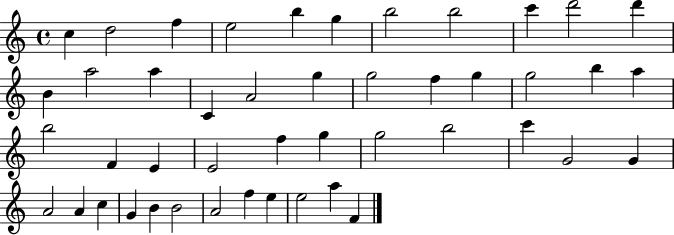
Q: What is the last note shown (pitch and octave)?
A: F4